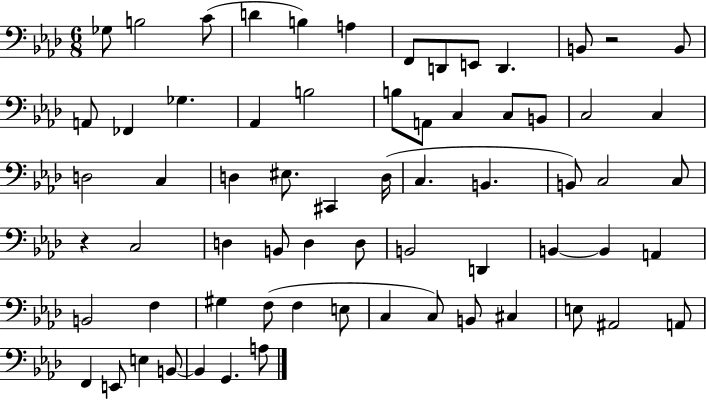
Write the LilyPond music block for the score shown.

{
  \clef bass
  \numericTimeSignature
  \time 6/8
  \key aes \major
  ges8 b2 c'8( | d'4 b4) a4 | f,8 d,8 e,8 d,4. | b,8 r2 b,8 | \break a,8 fes,4 ges4. | aes,4 b2 | b8 a,8 c4 c8 b,8 | c2 c4 | \break d2 c4 | d4 eis8. cis,4 d16( | c4. b,4. | b,8) c2 c8 | \break r4 c2 | d4 b,8 d4 d8 | b,2 d,4 | b,4~ b,4 a,4 | \break b,2 f4 | gis4 f8( f4 e8 | c4 c8) b,8 cis4 | e8 ais,2 a,8 | \break f,4 e,8 e4 b,8~ | b,4 g,4. a8 | \bar "|."
}